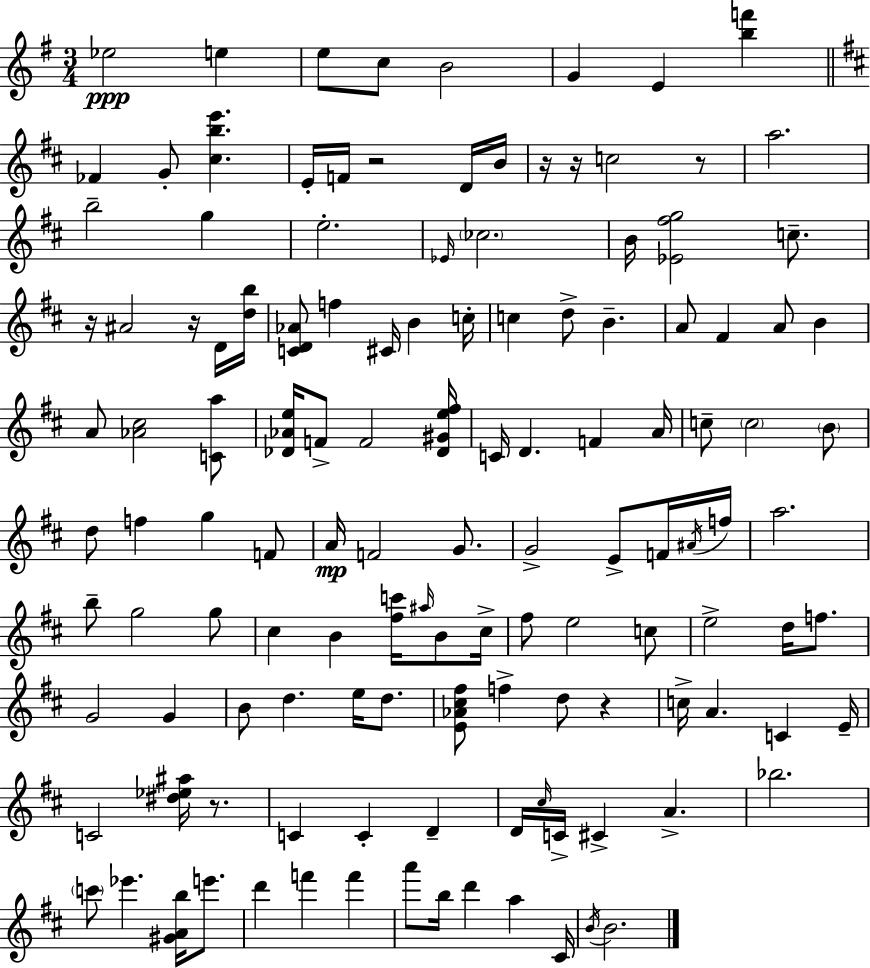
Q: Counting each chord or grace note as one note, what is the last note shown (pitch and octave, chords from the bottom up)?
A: B4